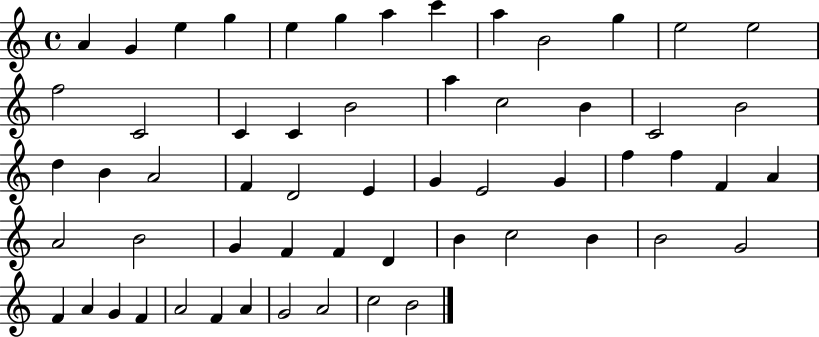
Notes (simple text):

A4/q G4/q E5/q G5/q E5/q G5/q A5/q C6/q A5/q B4/h G5/q E5/h E5/h F5/h C4/h C4/q C4/q B4/h A5/q C5/h B4/q C4/h B4/h D5/q B4/q A4/h F4/q D4/h E4/q G4/q E4/h G4/q F5/q F5/q F4/q A4/q A4/h B4/h G4/q F4/q F4/q D4/q B4/q C5/h B4/q B4/h G4/h F4/q A4/q G4/q F4/q A4/h F4/q A4/q G4/h A4/h C5/h B4/h